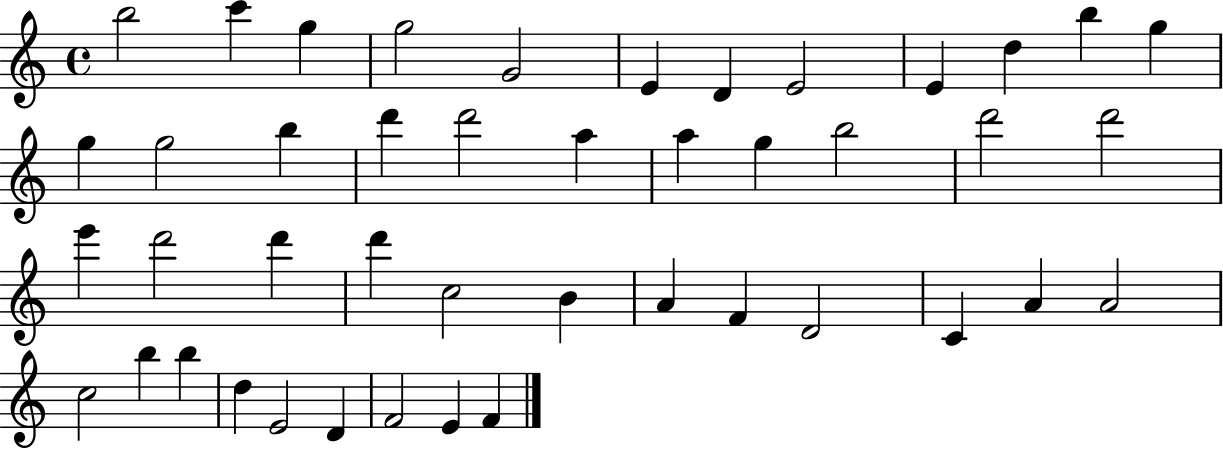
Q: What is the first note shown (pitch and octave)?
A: B5